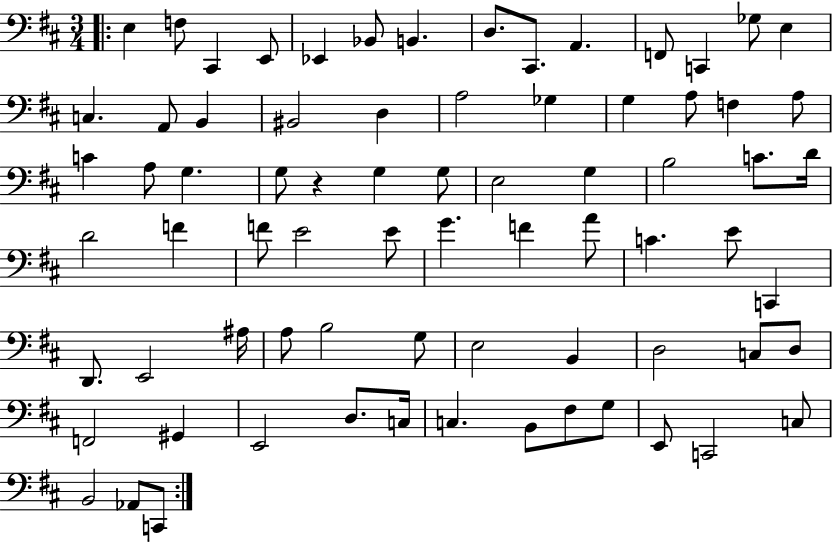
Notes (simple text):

E3/q F3/e C#2/q E2/e Eb2/q Bb2/e B2/q. D3/e. C#2/e. A2/q. F2/e C2/q Gb3/e E3/q C3/q. A2/e B2/q B#2/h D3/q A3/h Gb3/q G3/q A3/e F3/q A3/e C4/q A3/e G3/q. G3/e R/q G3/q G3/e E3/h G3/q B3/h C4/e. D4/s D4/h F4/q F4/e E4/h E4/e G4/q. F4/q A4/e C4/q. E4/e C2/q D2/e. E2/h A#3/s A3/e B3/h G3/e E3/h B2/q D3/h C3/e D3/e F2/h G#2/q E2/h D3/e. C3/s C3/q. B2/e F#3/e G3/e E2/e C2/h C3/e B2/h Ab2/e C2/e